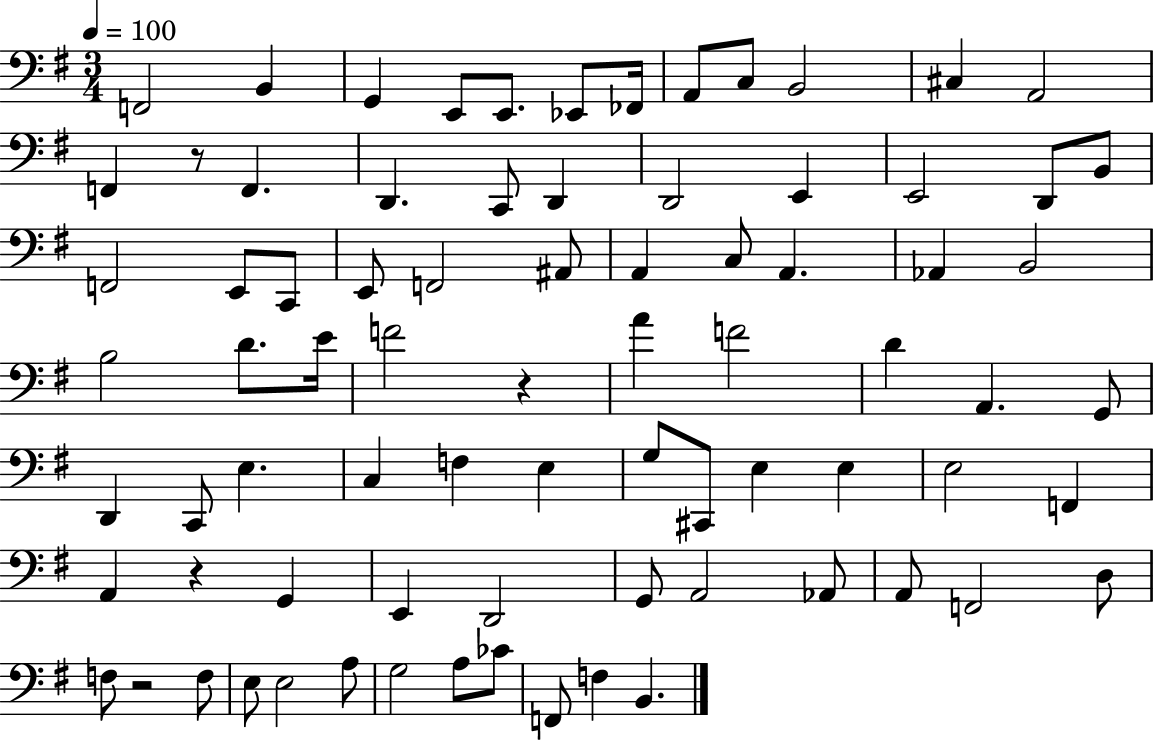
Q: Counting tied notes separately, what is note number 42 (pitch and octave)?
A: G2